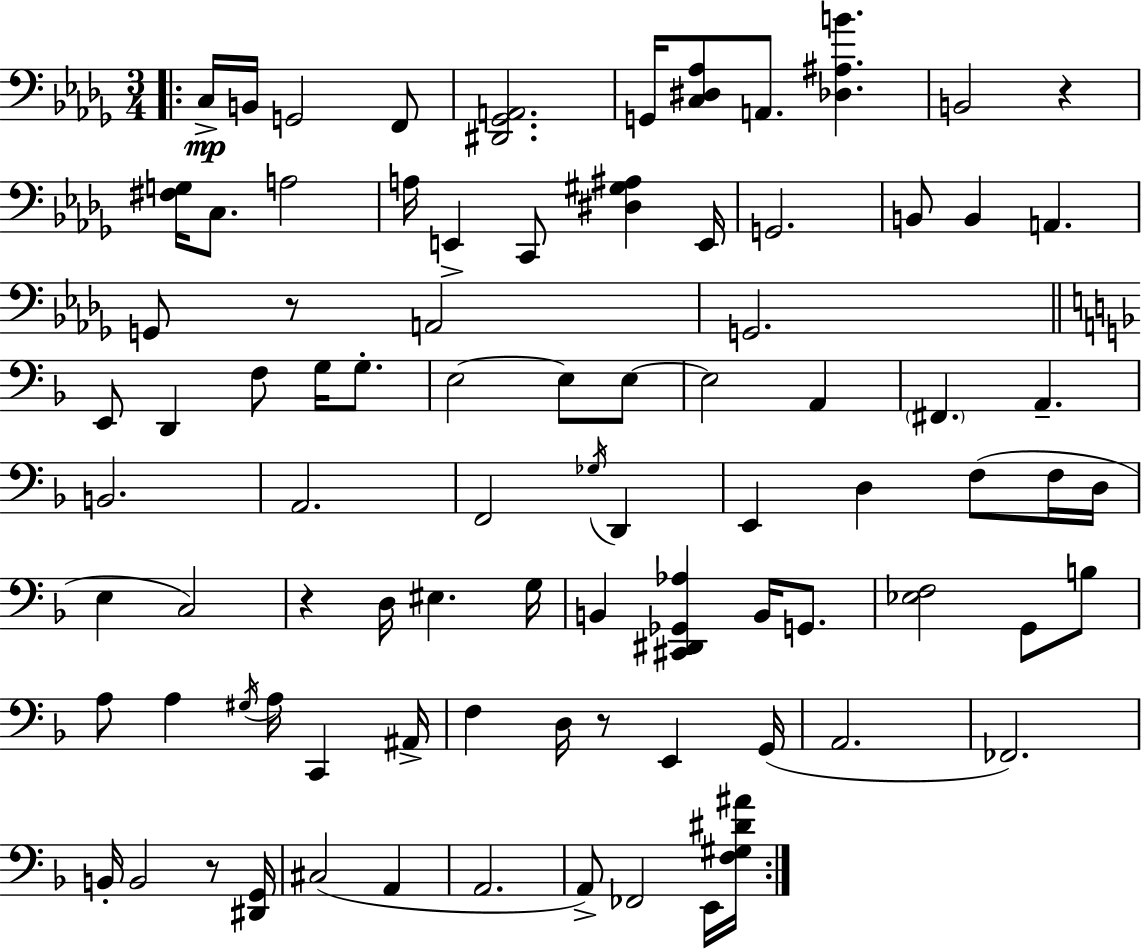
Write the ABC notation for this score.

X:1
T:
M:3/4
L:1/8
K:Bbm clef=bass
|: !mp!!accent!C,/2 =B,,/2 =G,,4 F,, | [^D,,G,,=A,,]6 | =G,,/2 [C,^D,A,] =A,,3/2 [_D,^A,=B]3 | =B,,4 z2 |
[^F,=G,]/2 C,3/2 =A,4 | =A,/2 !accent!=E,,2 C,, [^D,^G,^A,]2 =E,,/2 | =G,,6 | =B,, =B,,2 =A,,3 |
=G,, z =A,,4 | =G,,6 ||
K:F clef=bass
E,, D,,2 F, G,/2 .G,3/2 | E,4- E, E,- | E,4 A,,2 | ^F,,3 !tenuto!A,,3 |
=B,,6 | A,,6 | F,,4 {/_G,/2} D,,2 | E,,2 D,2 (F, F,/2 D,/2 |
E,2 C,4) | z2 D,/2 ^E,3 G,/2 | =B,,2 [^C,,^D,,_G,,_A,]2 =B,,/2 =G,,3/2 | [_E,F,]4 G,, =B, |
A, A,2 {/^G,/2} A,/2 C,,2 !accent!^A,,/2 | F,2 D,/2 z E,,2 (G,,/2 | A,,6 | _F,,6) |
.=B,,/2 =B,,4 z [^D,,G,,]/2 | (^C,4 A,,2 | A,,6 | !accent!A,,) _F,,4 E,,/2 [=F,^G,^D^A]/2 :|